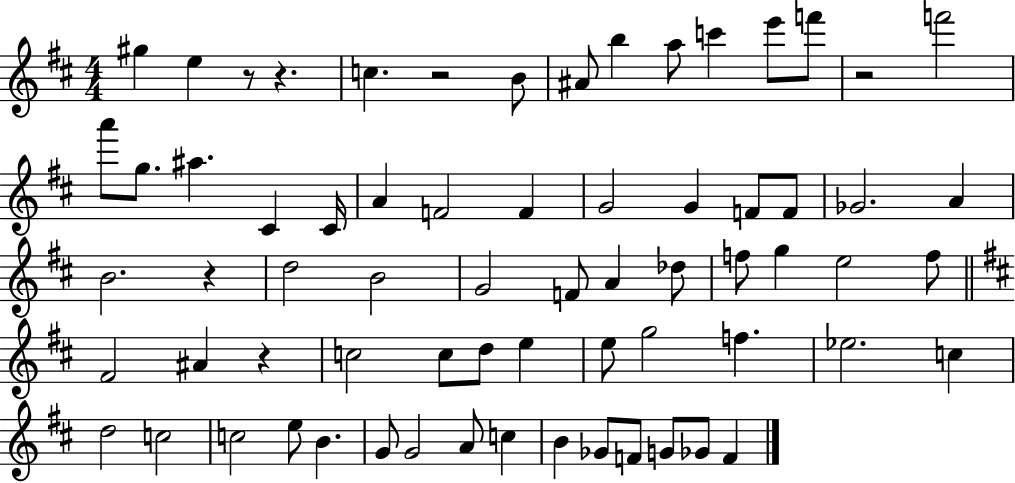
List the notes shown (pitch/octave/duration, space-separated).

G#5/q E5/q R/e R/q. C5/q. R/h B4/e A#4/e B5/q A5/e C6/q E6/e F6/e R/h F6/h A6/e G5/e. A#5/q. C#4/q C#4/s A4/q F4/h F4/q G4/h G4/q F4/e F4/e Gb4/h. A4/q B4/h. R/q D5/h B4/h G4/h F4/e A4/q Db5/e F5/e G5/q E5/h F5/e F#4/h A#4/q R/q C5/h C5/e D5/e E5/q E5/e G5/h F5/q. Eb5/h. C5/q D5/h C5/h C5/h E5/e B4/q. G4/e G4/h A4/e C5/q B4/q Gb4/e F4/e G4/e Gb4/e F4/q